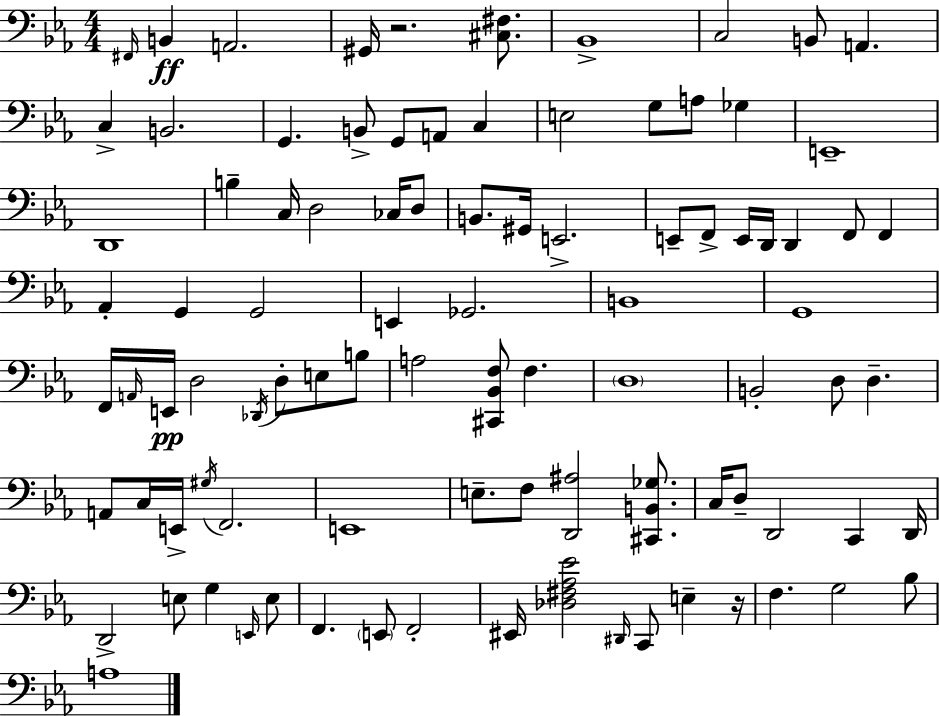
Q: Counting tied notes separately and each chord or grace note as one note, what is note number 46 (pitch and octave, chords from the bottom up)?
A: A2